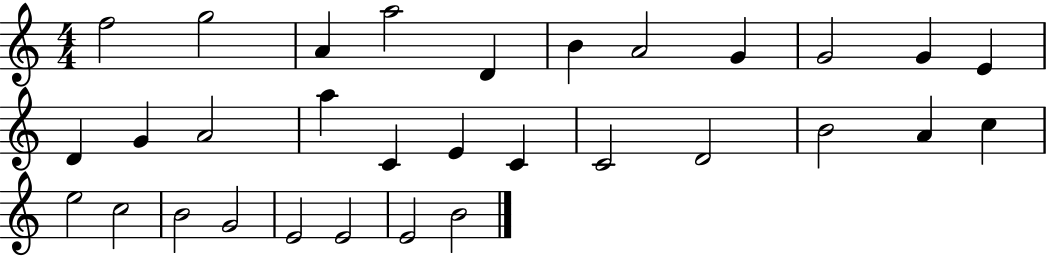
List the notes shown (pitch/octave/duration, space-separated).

F5/h G5/h A4/q A5/h D4/q B4/q A4/h G4/q G4/h G4/q E4/q D4/q G4/q A4/h A5/q C4/q E4/q C4/q C4/h D4/h B4/h A4/q C5/q E5/h C5/h B4/h G4/h E4/h E4/h E4/h B4/h